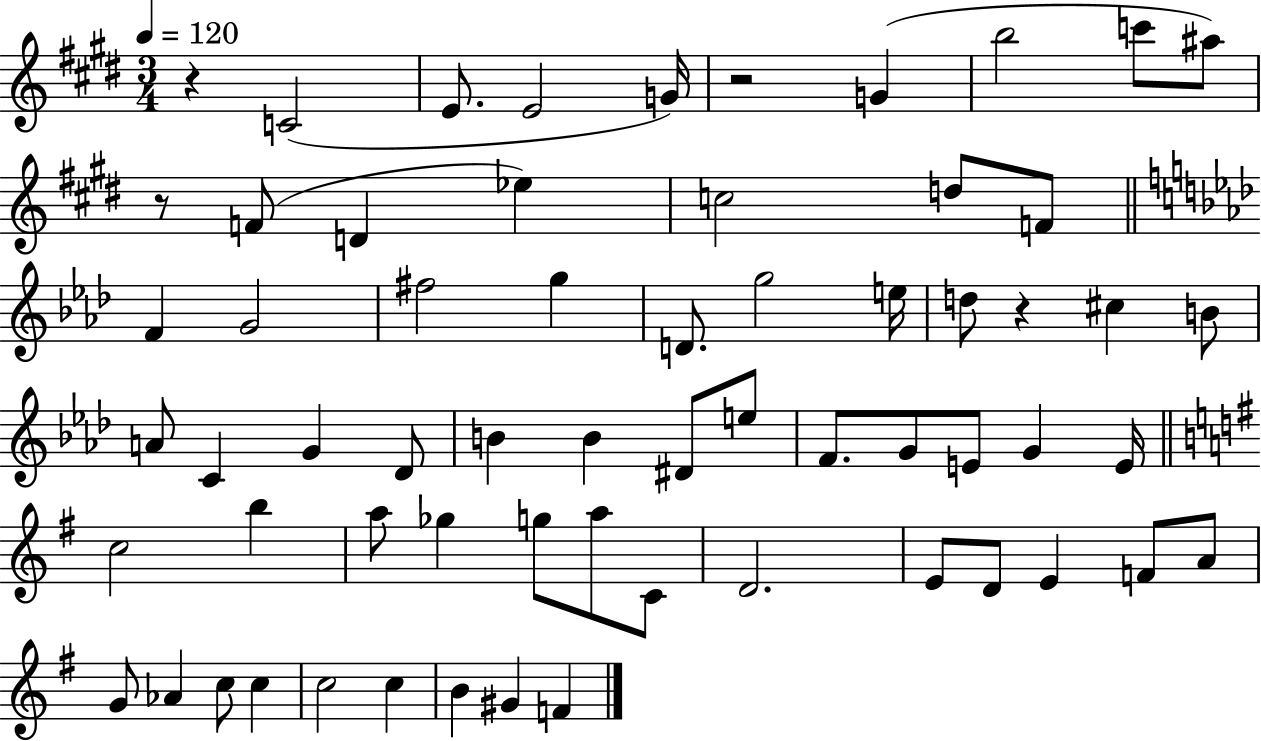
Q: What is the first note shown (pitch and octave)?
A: C4